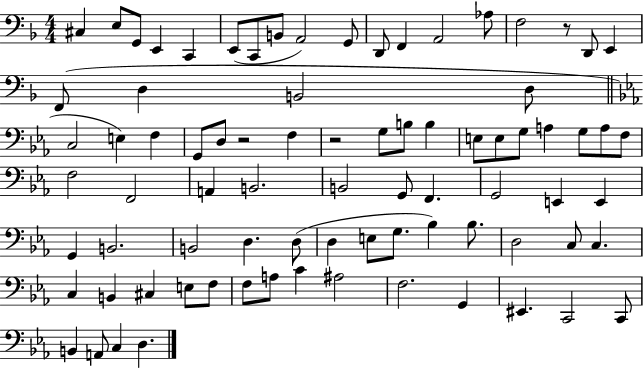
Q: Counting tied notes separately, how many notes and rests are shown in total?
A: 81